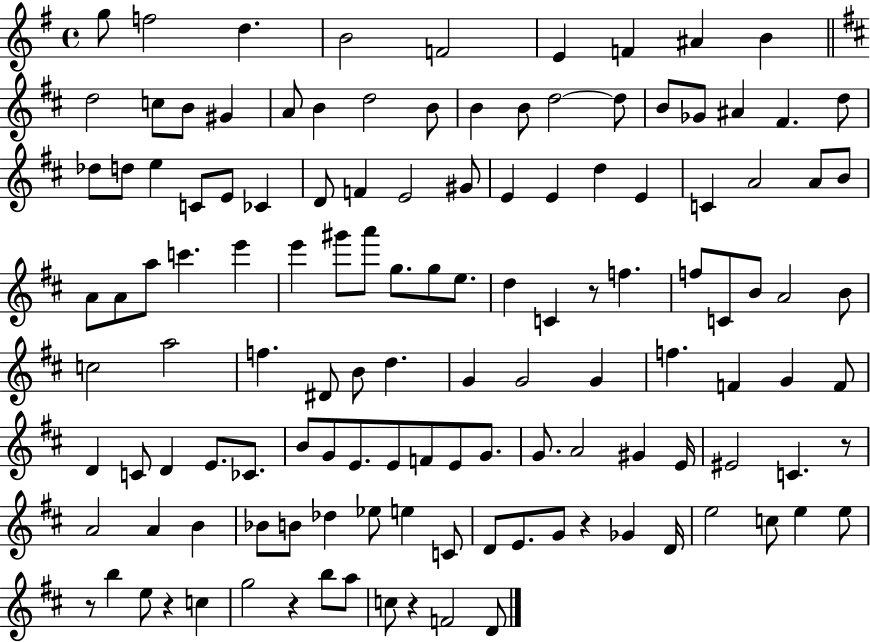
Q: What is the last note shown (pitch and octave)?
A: D4